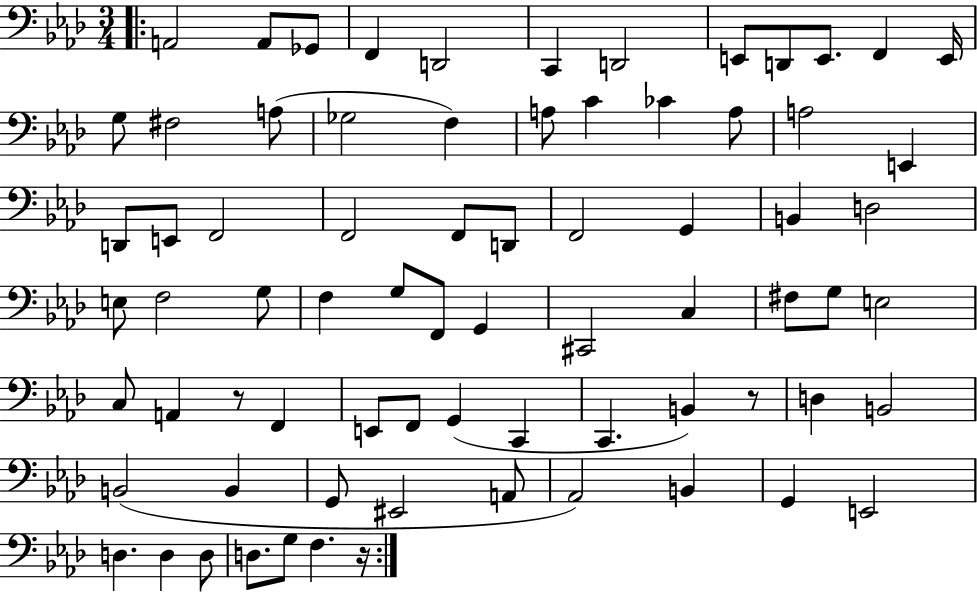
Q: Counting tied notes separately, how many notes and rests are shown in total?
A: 74